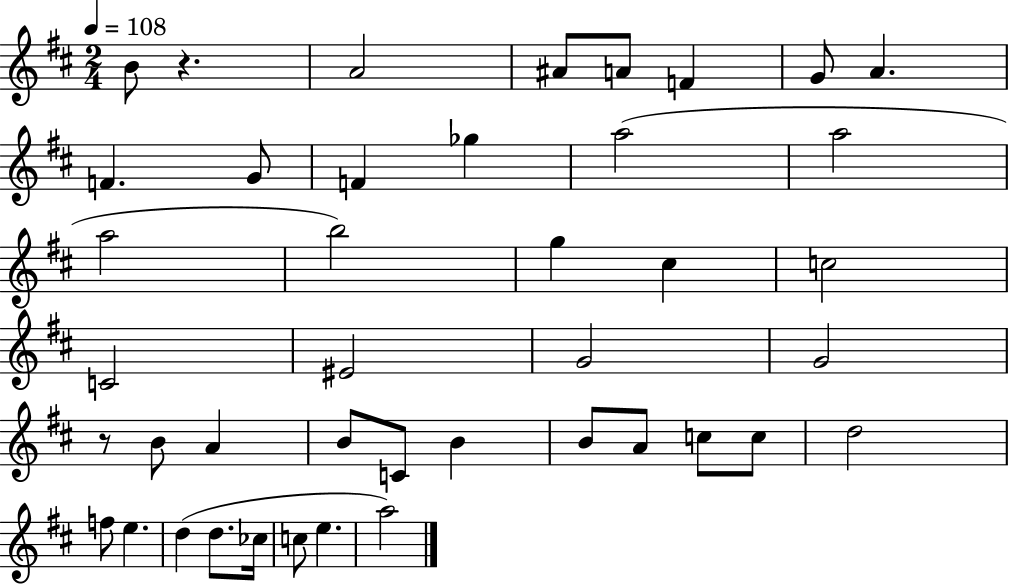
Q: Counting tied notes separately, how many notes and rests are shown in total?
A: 42